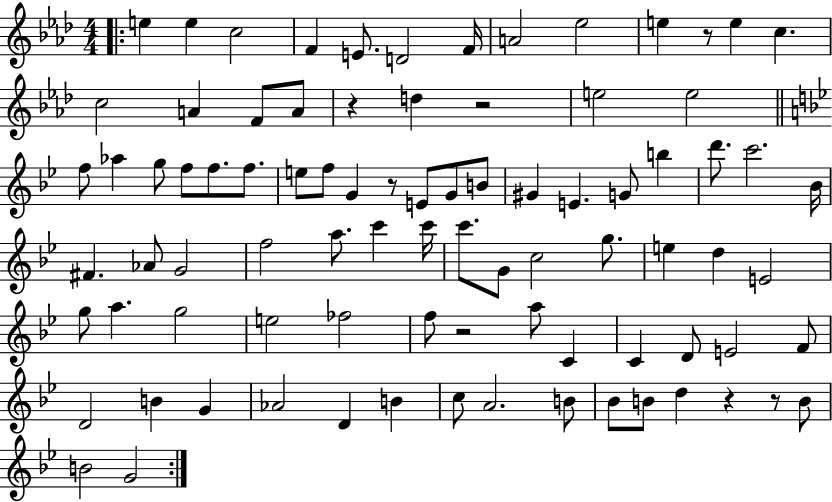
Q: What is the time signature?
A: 4/4